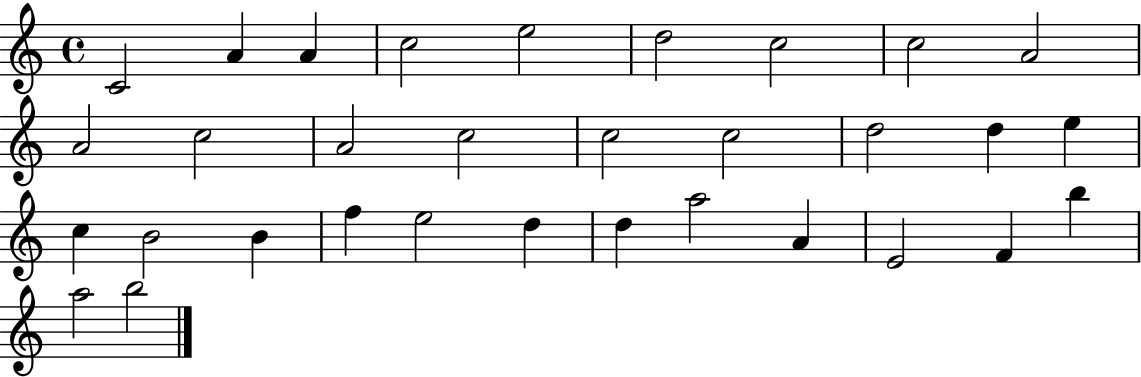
{
  \clef treble
  \time 4/4
  \defaultTimeSignature
  \key c \major
  c'2 a'4 a'4 | c''2 e''2 | d''2 c''2 | c''2 a'2 | \break a'2 c''2 | a'2 c''2 | c''2 c''2 | d''2 d''4 e''4 | \break c''4 b'2 b'4 | f''4 e''2 d''4 | d''4 a''2 a'4 | e'2 f'4 b''4 | \break a''2 b''2 | \bar "|."
}